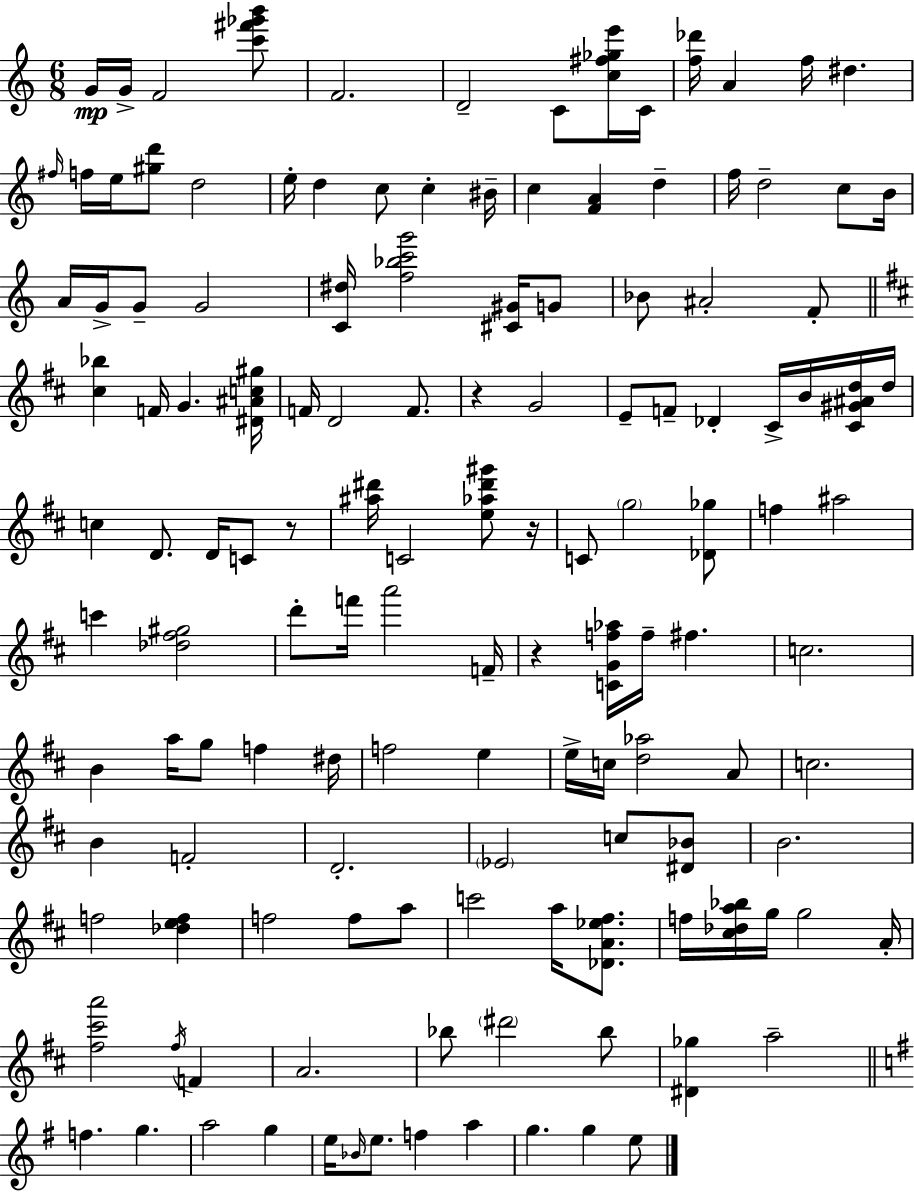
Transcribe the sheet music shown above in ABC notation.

X:1
T:
M:6/8
L:1/8
K:C
!mp!G/2 !accent!G/2 F4 [c'^f'_g'b'] | F6 | !tenuto!D4 C [c^f_ge']/2 C/2 | [f_d']/2 A2 f/2 ^d3 |
{^f/2} =f/2 e/2 [^gd'] d4 | .e/2 d2 c .c2 !tenuto!^B/2 | c2 [FA]2 !tenuto!d2 | f/2 !tenuto!d4 c B/2 |
A/2 !accent!G/2 !tenuto!G G4 | [C^d]/2 [f_bc'g']4 [^C^G]/2 =G | _B .^A4 .F ||
K:Bm
[c_b]2 =F/2 G3 [^D^A=c^g]/2 | =F/2 D4 =F3/2 | z2 G4 | !tenuto!E !tenuto!=F ._D2 !accent!C/2 B/2 [C^G^A=d]/2 =d/2 |
=c2 D3/2 D/2 =C z | [^a^d']/2 =C4 [e_a^d'^g'] z/2 | =C g4 [_D_g] | =f2 ^a4 |
=c'2 [_df^g]4 | .d' =f'/2 a'4 !tenuto!=F/2 | z2 [=CG=f_a]/2 !tenuto!=f/2 ^f3 | =c6 |
B2 a/2 g =f2 ^d/2 | =f4 e2 | !accent!e/2 =c/2 [d_a]4 =A | =c6 |
B2 .=F4 | .D6 | _E4 =c [^D_B] | B6 |
=f4 [_de=f]2 | =f4 =f a | =c'4 a/2 [_DA_ef]3/2 | =f/2 [c_da_b]/2 g/2 g4 .A/2 |
[fc'a']4 {/f/2} =F2 | A6 | _b ^d'4 _b | [^D_g]2 !tenuto!a4 ||
K:Em
=f3 g3 | a4 g2 | e/2 {_B/2} e3/2 =f2 a2 | g3 g2 e |]